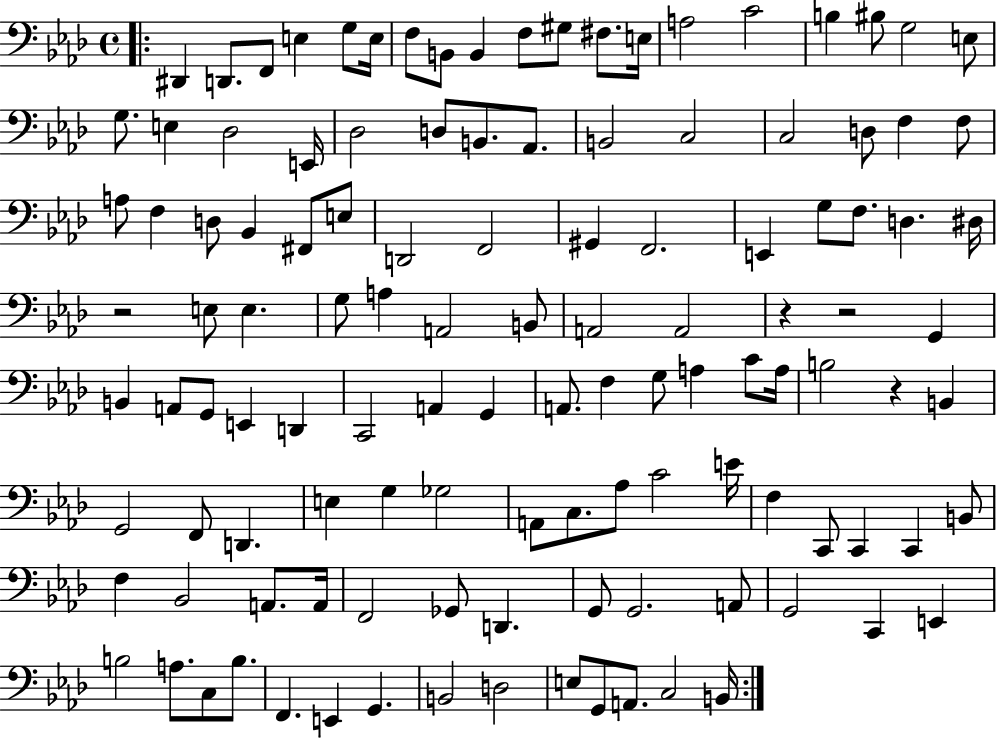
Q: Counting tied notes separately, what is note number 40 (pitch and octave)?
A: D2